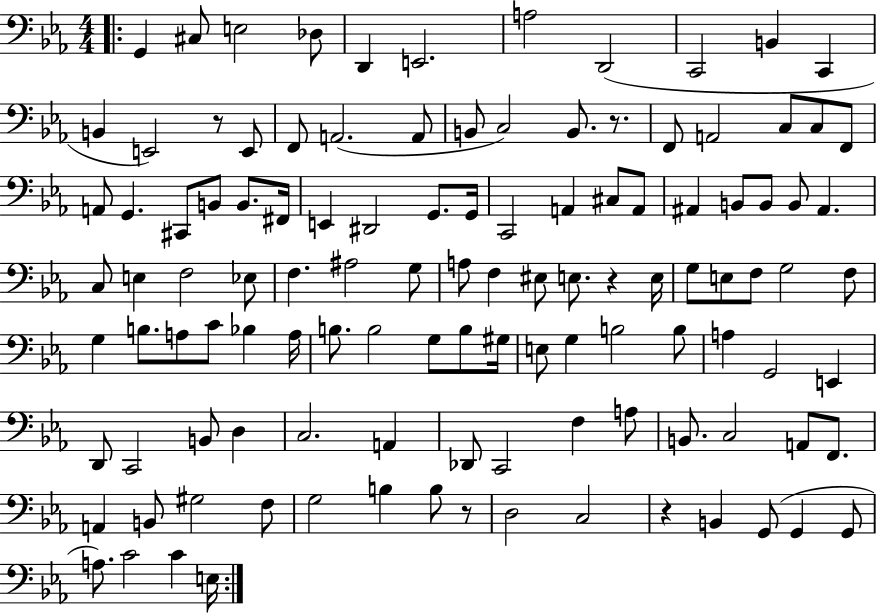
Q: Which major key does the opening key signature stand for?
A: Eb major